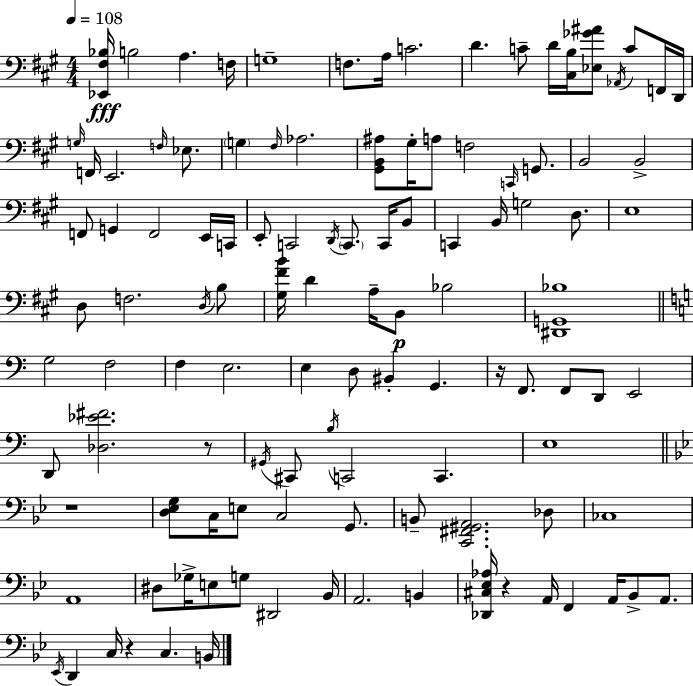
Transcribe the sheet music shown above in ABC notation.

X:1
T:
M:4/4
L:1/8
Q:1/4=108
K:A clef=bass
!fff![_E,,F,_B,]/2 =B,4 A,3 =F,/2 | !tenuto!=G,8 | =F,3/2 A,/2 =C6 | D3 !tenuto!=C D/2 [^C,B,]/2 [_E,_G^A] {/_A,,/2} =C =F,,/2 D,,/2 |
{=G,/2} =F,,/2 E,,6 {=F,/2} _E,3/2 | =G,2 {F,/2} _A,6 | [G,,B,,^A,] .G,/2 =A, =F,4 {=C,,/2} =G,,3/2 | B,,4 !accent!B,,4 |
=F,, =G,,2 =F,,4 E,,/2 =C,,/2 | .E,, =C,,4 {/D,,/2} =C,,3/2 =C,,/2 B,, | =C,,2 B,,/2 =G,4 D,3/2 | E,8 |
D, =F,6 {/D,/2} B, | [G,FB]/2 D2 !tenuto!A,/2 !p!B,, _B,4 | [^D,,=G,,_B,]8 ||
K:C clef=bass
G,4 F,4 | F,2 E,6 | E,2 D, .^B,,2 G,,3 | z/2 F,,3/2 F,, D,, E,,4 |
D,, [_D,_E^F]6 z | {/^G,,/2} ^C,, {/B,/2} =C,,4 =C,,3 | E,8 ||
K:Gm clef=bass
z8 | [D,E,G,] C,/2 =E, C,4 G,,3/2 | !tenuto!=B,, [C,,^F,,^G,,A,,]6 _D, | _C,8 |
A,,8 | ^D, !accent!_G,/2 =E, =G, ^D,,4 B,,/2 | A,,6 =B,,2 | [_D,,^C,E,_A,]/2 z2 =A,,/2 F,,2 =A,,/2 !accent!B,, =A,,3/2 |
{/E,,/2} D,,2 C,/2 z2 C,3 =B,,/2 |]